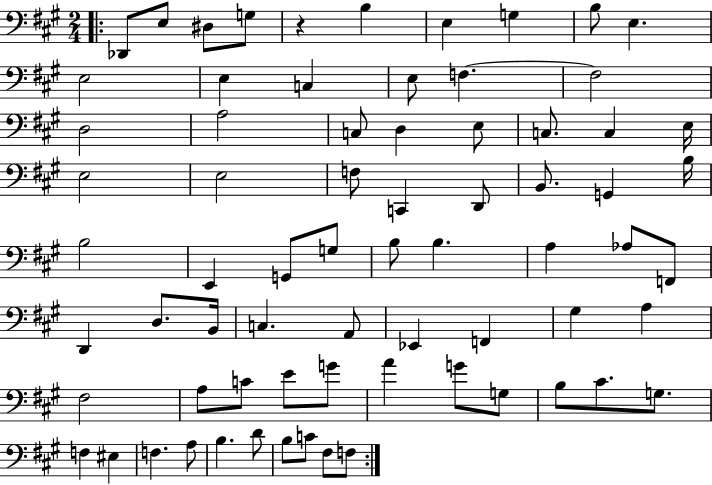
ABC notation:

X:1
T:
M:2/4
L:1/8
K:A clef=bass
|: _D,, E, ^D, =G, | z2 B,2 | E,2 =G,2 | B, E,3 |
E,4 | E,2 =C,2 | E, =F,3- | =F,4 |
D,4 | A,4 | =C, D,2 E, | =C,3/2 =C,2 E,/2 |
E,4 | E,4 | =F, =C,,2 D,, | B,,3/2 =G,,2 B,/2 |
B,4 | E,,2 =G,, =G, | B, B,3 | A,2 _A, =F,, |
D,,2 D,3/2 B,,/2 | =C,3 A,, | _E,,2 =F,,2 | G,2 A,2 |
F,4 | A, =C E =G | A2 =G =G, | B, C3/2 =G,3/2 |
=F,2 ^E,2 | =F,3 A, | B,3 D | B, =C F, =F, :|